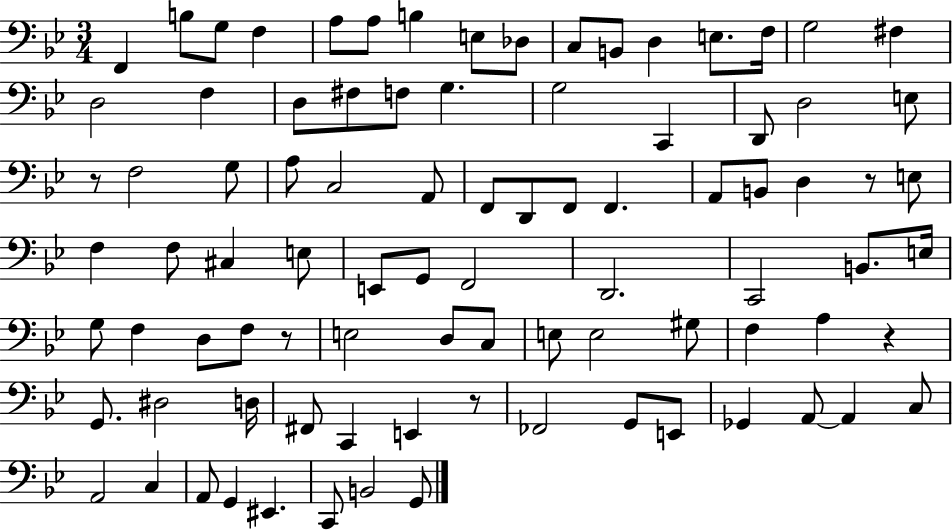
{
  \clef bass
  \numericTimeSignature
  \time 3/4
  \key bes \major
  f,4 b8 g8 f4 | a8 a8 b4 e8 des8 | c8 b,8 d4 e8. f16 | g2 fis4 | \break d2 f4 | d8 fis8 f8 g4. | g2 c,4 | d,8 d2 e8 | \break r8 f2 g8 | a8 c2 a,8 | f,8 d,8 f,8 f,4. | a,8 b,8 d4 r8 e8 | \break f4 f8 cis4 e8 | e,8 g,8 f,2 | d,2. | c,2 b,8. e16 | \break g8 f4 d8 f8 r8 | e2 d8 c8 | e8 e2 gis8 | f4 a4 r4 | \break g,8. dis2 d16 | fis,8 c,4 e,4 r8 | fes,2 g,8 e,8 | ges,4 a,8~ a,4 c8 | \break a,2 c4 | a,8 g,4 eis,4. | c,8 b,2 g,8 | \bar "|."
}